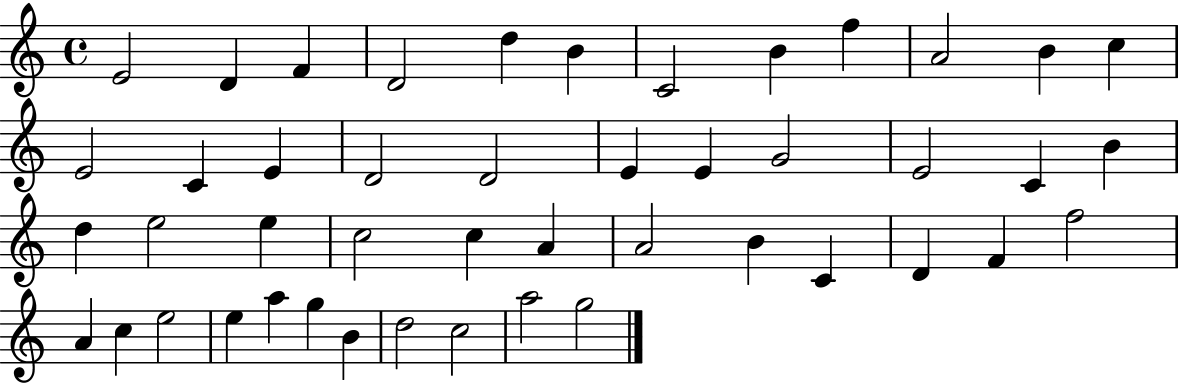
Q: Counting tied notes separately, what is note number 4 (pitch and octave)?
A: D4